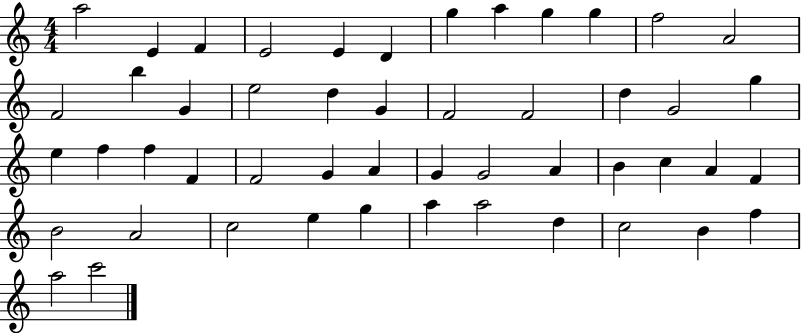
{
  \clef treble
  \numericTimeSignature
  \time 4/4
  \key c \major
  a''2 e'4 f'4 | e'2 e'4 d'4 | g''4 a''4 g''4 g''4 | f''2 a'2 | \break f'2 b''4 g'4 | e''2 d''4 g'4 | f'2 f'2 | d''4 g'2 g''4 | \break e''4 f''4 f''4 f'4 | f'2 g'4 a'4 | g'4 g'2 a'4 | b'4 c''4 a'4 f'4 | \break b'2 a'2 | c''2 e''4 g''4 | a''4 a''2 d''4 | c''2 b'4 f''4 | \break a''2 c'''2 | \bar "|."
}